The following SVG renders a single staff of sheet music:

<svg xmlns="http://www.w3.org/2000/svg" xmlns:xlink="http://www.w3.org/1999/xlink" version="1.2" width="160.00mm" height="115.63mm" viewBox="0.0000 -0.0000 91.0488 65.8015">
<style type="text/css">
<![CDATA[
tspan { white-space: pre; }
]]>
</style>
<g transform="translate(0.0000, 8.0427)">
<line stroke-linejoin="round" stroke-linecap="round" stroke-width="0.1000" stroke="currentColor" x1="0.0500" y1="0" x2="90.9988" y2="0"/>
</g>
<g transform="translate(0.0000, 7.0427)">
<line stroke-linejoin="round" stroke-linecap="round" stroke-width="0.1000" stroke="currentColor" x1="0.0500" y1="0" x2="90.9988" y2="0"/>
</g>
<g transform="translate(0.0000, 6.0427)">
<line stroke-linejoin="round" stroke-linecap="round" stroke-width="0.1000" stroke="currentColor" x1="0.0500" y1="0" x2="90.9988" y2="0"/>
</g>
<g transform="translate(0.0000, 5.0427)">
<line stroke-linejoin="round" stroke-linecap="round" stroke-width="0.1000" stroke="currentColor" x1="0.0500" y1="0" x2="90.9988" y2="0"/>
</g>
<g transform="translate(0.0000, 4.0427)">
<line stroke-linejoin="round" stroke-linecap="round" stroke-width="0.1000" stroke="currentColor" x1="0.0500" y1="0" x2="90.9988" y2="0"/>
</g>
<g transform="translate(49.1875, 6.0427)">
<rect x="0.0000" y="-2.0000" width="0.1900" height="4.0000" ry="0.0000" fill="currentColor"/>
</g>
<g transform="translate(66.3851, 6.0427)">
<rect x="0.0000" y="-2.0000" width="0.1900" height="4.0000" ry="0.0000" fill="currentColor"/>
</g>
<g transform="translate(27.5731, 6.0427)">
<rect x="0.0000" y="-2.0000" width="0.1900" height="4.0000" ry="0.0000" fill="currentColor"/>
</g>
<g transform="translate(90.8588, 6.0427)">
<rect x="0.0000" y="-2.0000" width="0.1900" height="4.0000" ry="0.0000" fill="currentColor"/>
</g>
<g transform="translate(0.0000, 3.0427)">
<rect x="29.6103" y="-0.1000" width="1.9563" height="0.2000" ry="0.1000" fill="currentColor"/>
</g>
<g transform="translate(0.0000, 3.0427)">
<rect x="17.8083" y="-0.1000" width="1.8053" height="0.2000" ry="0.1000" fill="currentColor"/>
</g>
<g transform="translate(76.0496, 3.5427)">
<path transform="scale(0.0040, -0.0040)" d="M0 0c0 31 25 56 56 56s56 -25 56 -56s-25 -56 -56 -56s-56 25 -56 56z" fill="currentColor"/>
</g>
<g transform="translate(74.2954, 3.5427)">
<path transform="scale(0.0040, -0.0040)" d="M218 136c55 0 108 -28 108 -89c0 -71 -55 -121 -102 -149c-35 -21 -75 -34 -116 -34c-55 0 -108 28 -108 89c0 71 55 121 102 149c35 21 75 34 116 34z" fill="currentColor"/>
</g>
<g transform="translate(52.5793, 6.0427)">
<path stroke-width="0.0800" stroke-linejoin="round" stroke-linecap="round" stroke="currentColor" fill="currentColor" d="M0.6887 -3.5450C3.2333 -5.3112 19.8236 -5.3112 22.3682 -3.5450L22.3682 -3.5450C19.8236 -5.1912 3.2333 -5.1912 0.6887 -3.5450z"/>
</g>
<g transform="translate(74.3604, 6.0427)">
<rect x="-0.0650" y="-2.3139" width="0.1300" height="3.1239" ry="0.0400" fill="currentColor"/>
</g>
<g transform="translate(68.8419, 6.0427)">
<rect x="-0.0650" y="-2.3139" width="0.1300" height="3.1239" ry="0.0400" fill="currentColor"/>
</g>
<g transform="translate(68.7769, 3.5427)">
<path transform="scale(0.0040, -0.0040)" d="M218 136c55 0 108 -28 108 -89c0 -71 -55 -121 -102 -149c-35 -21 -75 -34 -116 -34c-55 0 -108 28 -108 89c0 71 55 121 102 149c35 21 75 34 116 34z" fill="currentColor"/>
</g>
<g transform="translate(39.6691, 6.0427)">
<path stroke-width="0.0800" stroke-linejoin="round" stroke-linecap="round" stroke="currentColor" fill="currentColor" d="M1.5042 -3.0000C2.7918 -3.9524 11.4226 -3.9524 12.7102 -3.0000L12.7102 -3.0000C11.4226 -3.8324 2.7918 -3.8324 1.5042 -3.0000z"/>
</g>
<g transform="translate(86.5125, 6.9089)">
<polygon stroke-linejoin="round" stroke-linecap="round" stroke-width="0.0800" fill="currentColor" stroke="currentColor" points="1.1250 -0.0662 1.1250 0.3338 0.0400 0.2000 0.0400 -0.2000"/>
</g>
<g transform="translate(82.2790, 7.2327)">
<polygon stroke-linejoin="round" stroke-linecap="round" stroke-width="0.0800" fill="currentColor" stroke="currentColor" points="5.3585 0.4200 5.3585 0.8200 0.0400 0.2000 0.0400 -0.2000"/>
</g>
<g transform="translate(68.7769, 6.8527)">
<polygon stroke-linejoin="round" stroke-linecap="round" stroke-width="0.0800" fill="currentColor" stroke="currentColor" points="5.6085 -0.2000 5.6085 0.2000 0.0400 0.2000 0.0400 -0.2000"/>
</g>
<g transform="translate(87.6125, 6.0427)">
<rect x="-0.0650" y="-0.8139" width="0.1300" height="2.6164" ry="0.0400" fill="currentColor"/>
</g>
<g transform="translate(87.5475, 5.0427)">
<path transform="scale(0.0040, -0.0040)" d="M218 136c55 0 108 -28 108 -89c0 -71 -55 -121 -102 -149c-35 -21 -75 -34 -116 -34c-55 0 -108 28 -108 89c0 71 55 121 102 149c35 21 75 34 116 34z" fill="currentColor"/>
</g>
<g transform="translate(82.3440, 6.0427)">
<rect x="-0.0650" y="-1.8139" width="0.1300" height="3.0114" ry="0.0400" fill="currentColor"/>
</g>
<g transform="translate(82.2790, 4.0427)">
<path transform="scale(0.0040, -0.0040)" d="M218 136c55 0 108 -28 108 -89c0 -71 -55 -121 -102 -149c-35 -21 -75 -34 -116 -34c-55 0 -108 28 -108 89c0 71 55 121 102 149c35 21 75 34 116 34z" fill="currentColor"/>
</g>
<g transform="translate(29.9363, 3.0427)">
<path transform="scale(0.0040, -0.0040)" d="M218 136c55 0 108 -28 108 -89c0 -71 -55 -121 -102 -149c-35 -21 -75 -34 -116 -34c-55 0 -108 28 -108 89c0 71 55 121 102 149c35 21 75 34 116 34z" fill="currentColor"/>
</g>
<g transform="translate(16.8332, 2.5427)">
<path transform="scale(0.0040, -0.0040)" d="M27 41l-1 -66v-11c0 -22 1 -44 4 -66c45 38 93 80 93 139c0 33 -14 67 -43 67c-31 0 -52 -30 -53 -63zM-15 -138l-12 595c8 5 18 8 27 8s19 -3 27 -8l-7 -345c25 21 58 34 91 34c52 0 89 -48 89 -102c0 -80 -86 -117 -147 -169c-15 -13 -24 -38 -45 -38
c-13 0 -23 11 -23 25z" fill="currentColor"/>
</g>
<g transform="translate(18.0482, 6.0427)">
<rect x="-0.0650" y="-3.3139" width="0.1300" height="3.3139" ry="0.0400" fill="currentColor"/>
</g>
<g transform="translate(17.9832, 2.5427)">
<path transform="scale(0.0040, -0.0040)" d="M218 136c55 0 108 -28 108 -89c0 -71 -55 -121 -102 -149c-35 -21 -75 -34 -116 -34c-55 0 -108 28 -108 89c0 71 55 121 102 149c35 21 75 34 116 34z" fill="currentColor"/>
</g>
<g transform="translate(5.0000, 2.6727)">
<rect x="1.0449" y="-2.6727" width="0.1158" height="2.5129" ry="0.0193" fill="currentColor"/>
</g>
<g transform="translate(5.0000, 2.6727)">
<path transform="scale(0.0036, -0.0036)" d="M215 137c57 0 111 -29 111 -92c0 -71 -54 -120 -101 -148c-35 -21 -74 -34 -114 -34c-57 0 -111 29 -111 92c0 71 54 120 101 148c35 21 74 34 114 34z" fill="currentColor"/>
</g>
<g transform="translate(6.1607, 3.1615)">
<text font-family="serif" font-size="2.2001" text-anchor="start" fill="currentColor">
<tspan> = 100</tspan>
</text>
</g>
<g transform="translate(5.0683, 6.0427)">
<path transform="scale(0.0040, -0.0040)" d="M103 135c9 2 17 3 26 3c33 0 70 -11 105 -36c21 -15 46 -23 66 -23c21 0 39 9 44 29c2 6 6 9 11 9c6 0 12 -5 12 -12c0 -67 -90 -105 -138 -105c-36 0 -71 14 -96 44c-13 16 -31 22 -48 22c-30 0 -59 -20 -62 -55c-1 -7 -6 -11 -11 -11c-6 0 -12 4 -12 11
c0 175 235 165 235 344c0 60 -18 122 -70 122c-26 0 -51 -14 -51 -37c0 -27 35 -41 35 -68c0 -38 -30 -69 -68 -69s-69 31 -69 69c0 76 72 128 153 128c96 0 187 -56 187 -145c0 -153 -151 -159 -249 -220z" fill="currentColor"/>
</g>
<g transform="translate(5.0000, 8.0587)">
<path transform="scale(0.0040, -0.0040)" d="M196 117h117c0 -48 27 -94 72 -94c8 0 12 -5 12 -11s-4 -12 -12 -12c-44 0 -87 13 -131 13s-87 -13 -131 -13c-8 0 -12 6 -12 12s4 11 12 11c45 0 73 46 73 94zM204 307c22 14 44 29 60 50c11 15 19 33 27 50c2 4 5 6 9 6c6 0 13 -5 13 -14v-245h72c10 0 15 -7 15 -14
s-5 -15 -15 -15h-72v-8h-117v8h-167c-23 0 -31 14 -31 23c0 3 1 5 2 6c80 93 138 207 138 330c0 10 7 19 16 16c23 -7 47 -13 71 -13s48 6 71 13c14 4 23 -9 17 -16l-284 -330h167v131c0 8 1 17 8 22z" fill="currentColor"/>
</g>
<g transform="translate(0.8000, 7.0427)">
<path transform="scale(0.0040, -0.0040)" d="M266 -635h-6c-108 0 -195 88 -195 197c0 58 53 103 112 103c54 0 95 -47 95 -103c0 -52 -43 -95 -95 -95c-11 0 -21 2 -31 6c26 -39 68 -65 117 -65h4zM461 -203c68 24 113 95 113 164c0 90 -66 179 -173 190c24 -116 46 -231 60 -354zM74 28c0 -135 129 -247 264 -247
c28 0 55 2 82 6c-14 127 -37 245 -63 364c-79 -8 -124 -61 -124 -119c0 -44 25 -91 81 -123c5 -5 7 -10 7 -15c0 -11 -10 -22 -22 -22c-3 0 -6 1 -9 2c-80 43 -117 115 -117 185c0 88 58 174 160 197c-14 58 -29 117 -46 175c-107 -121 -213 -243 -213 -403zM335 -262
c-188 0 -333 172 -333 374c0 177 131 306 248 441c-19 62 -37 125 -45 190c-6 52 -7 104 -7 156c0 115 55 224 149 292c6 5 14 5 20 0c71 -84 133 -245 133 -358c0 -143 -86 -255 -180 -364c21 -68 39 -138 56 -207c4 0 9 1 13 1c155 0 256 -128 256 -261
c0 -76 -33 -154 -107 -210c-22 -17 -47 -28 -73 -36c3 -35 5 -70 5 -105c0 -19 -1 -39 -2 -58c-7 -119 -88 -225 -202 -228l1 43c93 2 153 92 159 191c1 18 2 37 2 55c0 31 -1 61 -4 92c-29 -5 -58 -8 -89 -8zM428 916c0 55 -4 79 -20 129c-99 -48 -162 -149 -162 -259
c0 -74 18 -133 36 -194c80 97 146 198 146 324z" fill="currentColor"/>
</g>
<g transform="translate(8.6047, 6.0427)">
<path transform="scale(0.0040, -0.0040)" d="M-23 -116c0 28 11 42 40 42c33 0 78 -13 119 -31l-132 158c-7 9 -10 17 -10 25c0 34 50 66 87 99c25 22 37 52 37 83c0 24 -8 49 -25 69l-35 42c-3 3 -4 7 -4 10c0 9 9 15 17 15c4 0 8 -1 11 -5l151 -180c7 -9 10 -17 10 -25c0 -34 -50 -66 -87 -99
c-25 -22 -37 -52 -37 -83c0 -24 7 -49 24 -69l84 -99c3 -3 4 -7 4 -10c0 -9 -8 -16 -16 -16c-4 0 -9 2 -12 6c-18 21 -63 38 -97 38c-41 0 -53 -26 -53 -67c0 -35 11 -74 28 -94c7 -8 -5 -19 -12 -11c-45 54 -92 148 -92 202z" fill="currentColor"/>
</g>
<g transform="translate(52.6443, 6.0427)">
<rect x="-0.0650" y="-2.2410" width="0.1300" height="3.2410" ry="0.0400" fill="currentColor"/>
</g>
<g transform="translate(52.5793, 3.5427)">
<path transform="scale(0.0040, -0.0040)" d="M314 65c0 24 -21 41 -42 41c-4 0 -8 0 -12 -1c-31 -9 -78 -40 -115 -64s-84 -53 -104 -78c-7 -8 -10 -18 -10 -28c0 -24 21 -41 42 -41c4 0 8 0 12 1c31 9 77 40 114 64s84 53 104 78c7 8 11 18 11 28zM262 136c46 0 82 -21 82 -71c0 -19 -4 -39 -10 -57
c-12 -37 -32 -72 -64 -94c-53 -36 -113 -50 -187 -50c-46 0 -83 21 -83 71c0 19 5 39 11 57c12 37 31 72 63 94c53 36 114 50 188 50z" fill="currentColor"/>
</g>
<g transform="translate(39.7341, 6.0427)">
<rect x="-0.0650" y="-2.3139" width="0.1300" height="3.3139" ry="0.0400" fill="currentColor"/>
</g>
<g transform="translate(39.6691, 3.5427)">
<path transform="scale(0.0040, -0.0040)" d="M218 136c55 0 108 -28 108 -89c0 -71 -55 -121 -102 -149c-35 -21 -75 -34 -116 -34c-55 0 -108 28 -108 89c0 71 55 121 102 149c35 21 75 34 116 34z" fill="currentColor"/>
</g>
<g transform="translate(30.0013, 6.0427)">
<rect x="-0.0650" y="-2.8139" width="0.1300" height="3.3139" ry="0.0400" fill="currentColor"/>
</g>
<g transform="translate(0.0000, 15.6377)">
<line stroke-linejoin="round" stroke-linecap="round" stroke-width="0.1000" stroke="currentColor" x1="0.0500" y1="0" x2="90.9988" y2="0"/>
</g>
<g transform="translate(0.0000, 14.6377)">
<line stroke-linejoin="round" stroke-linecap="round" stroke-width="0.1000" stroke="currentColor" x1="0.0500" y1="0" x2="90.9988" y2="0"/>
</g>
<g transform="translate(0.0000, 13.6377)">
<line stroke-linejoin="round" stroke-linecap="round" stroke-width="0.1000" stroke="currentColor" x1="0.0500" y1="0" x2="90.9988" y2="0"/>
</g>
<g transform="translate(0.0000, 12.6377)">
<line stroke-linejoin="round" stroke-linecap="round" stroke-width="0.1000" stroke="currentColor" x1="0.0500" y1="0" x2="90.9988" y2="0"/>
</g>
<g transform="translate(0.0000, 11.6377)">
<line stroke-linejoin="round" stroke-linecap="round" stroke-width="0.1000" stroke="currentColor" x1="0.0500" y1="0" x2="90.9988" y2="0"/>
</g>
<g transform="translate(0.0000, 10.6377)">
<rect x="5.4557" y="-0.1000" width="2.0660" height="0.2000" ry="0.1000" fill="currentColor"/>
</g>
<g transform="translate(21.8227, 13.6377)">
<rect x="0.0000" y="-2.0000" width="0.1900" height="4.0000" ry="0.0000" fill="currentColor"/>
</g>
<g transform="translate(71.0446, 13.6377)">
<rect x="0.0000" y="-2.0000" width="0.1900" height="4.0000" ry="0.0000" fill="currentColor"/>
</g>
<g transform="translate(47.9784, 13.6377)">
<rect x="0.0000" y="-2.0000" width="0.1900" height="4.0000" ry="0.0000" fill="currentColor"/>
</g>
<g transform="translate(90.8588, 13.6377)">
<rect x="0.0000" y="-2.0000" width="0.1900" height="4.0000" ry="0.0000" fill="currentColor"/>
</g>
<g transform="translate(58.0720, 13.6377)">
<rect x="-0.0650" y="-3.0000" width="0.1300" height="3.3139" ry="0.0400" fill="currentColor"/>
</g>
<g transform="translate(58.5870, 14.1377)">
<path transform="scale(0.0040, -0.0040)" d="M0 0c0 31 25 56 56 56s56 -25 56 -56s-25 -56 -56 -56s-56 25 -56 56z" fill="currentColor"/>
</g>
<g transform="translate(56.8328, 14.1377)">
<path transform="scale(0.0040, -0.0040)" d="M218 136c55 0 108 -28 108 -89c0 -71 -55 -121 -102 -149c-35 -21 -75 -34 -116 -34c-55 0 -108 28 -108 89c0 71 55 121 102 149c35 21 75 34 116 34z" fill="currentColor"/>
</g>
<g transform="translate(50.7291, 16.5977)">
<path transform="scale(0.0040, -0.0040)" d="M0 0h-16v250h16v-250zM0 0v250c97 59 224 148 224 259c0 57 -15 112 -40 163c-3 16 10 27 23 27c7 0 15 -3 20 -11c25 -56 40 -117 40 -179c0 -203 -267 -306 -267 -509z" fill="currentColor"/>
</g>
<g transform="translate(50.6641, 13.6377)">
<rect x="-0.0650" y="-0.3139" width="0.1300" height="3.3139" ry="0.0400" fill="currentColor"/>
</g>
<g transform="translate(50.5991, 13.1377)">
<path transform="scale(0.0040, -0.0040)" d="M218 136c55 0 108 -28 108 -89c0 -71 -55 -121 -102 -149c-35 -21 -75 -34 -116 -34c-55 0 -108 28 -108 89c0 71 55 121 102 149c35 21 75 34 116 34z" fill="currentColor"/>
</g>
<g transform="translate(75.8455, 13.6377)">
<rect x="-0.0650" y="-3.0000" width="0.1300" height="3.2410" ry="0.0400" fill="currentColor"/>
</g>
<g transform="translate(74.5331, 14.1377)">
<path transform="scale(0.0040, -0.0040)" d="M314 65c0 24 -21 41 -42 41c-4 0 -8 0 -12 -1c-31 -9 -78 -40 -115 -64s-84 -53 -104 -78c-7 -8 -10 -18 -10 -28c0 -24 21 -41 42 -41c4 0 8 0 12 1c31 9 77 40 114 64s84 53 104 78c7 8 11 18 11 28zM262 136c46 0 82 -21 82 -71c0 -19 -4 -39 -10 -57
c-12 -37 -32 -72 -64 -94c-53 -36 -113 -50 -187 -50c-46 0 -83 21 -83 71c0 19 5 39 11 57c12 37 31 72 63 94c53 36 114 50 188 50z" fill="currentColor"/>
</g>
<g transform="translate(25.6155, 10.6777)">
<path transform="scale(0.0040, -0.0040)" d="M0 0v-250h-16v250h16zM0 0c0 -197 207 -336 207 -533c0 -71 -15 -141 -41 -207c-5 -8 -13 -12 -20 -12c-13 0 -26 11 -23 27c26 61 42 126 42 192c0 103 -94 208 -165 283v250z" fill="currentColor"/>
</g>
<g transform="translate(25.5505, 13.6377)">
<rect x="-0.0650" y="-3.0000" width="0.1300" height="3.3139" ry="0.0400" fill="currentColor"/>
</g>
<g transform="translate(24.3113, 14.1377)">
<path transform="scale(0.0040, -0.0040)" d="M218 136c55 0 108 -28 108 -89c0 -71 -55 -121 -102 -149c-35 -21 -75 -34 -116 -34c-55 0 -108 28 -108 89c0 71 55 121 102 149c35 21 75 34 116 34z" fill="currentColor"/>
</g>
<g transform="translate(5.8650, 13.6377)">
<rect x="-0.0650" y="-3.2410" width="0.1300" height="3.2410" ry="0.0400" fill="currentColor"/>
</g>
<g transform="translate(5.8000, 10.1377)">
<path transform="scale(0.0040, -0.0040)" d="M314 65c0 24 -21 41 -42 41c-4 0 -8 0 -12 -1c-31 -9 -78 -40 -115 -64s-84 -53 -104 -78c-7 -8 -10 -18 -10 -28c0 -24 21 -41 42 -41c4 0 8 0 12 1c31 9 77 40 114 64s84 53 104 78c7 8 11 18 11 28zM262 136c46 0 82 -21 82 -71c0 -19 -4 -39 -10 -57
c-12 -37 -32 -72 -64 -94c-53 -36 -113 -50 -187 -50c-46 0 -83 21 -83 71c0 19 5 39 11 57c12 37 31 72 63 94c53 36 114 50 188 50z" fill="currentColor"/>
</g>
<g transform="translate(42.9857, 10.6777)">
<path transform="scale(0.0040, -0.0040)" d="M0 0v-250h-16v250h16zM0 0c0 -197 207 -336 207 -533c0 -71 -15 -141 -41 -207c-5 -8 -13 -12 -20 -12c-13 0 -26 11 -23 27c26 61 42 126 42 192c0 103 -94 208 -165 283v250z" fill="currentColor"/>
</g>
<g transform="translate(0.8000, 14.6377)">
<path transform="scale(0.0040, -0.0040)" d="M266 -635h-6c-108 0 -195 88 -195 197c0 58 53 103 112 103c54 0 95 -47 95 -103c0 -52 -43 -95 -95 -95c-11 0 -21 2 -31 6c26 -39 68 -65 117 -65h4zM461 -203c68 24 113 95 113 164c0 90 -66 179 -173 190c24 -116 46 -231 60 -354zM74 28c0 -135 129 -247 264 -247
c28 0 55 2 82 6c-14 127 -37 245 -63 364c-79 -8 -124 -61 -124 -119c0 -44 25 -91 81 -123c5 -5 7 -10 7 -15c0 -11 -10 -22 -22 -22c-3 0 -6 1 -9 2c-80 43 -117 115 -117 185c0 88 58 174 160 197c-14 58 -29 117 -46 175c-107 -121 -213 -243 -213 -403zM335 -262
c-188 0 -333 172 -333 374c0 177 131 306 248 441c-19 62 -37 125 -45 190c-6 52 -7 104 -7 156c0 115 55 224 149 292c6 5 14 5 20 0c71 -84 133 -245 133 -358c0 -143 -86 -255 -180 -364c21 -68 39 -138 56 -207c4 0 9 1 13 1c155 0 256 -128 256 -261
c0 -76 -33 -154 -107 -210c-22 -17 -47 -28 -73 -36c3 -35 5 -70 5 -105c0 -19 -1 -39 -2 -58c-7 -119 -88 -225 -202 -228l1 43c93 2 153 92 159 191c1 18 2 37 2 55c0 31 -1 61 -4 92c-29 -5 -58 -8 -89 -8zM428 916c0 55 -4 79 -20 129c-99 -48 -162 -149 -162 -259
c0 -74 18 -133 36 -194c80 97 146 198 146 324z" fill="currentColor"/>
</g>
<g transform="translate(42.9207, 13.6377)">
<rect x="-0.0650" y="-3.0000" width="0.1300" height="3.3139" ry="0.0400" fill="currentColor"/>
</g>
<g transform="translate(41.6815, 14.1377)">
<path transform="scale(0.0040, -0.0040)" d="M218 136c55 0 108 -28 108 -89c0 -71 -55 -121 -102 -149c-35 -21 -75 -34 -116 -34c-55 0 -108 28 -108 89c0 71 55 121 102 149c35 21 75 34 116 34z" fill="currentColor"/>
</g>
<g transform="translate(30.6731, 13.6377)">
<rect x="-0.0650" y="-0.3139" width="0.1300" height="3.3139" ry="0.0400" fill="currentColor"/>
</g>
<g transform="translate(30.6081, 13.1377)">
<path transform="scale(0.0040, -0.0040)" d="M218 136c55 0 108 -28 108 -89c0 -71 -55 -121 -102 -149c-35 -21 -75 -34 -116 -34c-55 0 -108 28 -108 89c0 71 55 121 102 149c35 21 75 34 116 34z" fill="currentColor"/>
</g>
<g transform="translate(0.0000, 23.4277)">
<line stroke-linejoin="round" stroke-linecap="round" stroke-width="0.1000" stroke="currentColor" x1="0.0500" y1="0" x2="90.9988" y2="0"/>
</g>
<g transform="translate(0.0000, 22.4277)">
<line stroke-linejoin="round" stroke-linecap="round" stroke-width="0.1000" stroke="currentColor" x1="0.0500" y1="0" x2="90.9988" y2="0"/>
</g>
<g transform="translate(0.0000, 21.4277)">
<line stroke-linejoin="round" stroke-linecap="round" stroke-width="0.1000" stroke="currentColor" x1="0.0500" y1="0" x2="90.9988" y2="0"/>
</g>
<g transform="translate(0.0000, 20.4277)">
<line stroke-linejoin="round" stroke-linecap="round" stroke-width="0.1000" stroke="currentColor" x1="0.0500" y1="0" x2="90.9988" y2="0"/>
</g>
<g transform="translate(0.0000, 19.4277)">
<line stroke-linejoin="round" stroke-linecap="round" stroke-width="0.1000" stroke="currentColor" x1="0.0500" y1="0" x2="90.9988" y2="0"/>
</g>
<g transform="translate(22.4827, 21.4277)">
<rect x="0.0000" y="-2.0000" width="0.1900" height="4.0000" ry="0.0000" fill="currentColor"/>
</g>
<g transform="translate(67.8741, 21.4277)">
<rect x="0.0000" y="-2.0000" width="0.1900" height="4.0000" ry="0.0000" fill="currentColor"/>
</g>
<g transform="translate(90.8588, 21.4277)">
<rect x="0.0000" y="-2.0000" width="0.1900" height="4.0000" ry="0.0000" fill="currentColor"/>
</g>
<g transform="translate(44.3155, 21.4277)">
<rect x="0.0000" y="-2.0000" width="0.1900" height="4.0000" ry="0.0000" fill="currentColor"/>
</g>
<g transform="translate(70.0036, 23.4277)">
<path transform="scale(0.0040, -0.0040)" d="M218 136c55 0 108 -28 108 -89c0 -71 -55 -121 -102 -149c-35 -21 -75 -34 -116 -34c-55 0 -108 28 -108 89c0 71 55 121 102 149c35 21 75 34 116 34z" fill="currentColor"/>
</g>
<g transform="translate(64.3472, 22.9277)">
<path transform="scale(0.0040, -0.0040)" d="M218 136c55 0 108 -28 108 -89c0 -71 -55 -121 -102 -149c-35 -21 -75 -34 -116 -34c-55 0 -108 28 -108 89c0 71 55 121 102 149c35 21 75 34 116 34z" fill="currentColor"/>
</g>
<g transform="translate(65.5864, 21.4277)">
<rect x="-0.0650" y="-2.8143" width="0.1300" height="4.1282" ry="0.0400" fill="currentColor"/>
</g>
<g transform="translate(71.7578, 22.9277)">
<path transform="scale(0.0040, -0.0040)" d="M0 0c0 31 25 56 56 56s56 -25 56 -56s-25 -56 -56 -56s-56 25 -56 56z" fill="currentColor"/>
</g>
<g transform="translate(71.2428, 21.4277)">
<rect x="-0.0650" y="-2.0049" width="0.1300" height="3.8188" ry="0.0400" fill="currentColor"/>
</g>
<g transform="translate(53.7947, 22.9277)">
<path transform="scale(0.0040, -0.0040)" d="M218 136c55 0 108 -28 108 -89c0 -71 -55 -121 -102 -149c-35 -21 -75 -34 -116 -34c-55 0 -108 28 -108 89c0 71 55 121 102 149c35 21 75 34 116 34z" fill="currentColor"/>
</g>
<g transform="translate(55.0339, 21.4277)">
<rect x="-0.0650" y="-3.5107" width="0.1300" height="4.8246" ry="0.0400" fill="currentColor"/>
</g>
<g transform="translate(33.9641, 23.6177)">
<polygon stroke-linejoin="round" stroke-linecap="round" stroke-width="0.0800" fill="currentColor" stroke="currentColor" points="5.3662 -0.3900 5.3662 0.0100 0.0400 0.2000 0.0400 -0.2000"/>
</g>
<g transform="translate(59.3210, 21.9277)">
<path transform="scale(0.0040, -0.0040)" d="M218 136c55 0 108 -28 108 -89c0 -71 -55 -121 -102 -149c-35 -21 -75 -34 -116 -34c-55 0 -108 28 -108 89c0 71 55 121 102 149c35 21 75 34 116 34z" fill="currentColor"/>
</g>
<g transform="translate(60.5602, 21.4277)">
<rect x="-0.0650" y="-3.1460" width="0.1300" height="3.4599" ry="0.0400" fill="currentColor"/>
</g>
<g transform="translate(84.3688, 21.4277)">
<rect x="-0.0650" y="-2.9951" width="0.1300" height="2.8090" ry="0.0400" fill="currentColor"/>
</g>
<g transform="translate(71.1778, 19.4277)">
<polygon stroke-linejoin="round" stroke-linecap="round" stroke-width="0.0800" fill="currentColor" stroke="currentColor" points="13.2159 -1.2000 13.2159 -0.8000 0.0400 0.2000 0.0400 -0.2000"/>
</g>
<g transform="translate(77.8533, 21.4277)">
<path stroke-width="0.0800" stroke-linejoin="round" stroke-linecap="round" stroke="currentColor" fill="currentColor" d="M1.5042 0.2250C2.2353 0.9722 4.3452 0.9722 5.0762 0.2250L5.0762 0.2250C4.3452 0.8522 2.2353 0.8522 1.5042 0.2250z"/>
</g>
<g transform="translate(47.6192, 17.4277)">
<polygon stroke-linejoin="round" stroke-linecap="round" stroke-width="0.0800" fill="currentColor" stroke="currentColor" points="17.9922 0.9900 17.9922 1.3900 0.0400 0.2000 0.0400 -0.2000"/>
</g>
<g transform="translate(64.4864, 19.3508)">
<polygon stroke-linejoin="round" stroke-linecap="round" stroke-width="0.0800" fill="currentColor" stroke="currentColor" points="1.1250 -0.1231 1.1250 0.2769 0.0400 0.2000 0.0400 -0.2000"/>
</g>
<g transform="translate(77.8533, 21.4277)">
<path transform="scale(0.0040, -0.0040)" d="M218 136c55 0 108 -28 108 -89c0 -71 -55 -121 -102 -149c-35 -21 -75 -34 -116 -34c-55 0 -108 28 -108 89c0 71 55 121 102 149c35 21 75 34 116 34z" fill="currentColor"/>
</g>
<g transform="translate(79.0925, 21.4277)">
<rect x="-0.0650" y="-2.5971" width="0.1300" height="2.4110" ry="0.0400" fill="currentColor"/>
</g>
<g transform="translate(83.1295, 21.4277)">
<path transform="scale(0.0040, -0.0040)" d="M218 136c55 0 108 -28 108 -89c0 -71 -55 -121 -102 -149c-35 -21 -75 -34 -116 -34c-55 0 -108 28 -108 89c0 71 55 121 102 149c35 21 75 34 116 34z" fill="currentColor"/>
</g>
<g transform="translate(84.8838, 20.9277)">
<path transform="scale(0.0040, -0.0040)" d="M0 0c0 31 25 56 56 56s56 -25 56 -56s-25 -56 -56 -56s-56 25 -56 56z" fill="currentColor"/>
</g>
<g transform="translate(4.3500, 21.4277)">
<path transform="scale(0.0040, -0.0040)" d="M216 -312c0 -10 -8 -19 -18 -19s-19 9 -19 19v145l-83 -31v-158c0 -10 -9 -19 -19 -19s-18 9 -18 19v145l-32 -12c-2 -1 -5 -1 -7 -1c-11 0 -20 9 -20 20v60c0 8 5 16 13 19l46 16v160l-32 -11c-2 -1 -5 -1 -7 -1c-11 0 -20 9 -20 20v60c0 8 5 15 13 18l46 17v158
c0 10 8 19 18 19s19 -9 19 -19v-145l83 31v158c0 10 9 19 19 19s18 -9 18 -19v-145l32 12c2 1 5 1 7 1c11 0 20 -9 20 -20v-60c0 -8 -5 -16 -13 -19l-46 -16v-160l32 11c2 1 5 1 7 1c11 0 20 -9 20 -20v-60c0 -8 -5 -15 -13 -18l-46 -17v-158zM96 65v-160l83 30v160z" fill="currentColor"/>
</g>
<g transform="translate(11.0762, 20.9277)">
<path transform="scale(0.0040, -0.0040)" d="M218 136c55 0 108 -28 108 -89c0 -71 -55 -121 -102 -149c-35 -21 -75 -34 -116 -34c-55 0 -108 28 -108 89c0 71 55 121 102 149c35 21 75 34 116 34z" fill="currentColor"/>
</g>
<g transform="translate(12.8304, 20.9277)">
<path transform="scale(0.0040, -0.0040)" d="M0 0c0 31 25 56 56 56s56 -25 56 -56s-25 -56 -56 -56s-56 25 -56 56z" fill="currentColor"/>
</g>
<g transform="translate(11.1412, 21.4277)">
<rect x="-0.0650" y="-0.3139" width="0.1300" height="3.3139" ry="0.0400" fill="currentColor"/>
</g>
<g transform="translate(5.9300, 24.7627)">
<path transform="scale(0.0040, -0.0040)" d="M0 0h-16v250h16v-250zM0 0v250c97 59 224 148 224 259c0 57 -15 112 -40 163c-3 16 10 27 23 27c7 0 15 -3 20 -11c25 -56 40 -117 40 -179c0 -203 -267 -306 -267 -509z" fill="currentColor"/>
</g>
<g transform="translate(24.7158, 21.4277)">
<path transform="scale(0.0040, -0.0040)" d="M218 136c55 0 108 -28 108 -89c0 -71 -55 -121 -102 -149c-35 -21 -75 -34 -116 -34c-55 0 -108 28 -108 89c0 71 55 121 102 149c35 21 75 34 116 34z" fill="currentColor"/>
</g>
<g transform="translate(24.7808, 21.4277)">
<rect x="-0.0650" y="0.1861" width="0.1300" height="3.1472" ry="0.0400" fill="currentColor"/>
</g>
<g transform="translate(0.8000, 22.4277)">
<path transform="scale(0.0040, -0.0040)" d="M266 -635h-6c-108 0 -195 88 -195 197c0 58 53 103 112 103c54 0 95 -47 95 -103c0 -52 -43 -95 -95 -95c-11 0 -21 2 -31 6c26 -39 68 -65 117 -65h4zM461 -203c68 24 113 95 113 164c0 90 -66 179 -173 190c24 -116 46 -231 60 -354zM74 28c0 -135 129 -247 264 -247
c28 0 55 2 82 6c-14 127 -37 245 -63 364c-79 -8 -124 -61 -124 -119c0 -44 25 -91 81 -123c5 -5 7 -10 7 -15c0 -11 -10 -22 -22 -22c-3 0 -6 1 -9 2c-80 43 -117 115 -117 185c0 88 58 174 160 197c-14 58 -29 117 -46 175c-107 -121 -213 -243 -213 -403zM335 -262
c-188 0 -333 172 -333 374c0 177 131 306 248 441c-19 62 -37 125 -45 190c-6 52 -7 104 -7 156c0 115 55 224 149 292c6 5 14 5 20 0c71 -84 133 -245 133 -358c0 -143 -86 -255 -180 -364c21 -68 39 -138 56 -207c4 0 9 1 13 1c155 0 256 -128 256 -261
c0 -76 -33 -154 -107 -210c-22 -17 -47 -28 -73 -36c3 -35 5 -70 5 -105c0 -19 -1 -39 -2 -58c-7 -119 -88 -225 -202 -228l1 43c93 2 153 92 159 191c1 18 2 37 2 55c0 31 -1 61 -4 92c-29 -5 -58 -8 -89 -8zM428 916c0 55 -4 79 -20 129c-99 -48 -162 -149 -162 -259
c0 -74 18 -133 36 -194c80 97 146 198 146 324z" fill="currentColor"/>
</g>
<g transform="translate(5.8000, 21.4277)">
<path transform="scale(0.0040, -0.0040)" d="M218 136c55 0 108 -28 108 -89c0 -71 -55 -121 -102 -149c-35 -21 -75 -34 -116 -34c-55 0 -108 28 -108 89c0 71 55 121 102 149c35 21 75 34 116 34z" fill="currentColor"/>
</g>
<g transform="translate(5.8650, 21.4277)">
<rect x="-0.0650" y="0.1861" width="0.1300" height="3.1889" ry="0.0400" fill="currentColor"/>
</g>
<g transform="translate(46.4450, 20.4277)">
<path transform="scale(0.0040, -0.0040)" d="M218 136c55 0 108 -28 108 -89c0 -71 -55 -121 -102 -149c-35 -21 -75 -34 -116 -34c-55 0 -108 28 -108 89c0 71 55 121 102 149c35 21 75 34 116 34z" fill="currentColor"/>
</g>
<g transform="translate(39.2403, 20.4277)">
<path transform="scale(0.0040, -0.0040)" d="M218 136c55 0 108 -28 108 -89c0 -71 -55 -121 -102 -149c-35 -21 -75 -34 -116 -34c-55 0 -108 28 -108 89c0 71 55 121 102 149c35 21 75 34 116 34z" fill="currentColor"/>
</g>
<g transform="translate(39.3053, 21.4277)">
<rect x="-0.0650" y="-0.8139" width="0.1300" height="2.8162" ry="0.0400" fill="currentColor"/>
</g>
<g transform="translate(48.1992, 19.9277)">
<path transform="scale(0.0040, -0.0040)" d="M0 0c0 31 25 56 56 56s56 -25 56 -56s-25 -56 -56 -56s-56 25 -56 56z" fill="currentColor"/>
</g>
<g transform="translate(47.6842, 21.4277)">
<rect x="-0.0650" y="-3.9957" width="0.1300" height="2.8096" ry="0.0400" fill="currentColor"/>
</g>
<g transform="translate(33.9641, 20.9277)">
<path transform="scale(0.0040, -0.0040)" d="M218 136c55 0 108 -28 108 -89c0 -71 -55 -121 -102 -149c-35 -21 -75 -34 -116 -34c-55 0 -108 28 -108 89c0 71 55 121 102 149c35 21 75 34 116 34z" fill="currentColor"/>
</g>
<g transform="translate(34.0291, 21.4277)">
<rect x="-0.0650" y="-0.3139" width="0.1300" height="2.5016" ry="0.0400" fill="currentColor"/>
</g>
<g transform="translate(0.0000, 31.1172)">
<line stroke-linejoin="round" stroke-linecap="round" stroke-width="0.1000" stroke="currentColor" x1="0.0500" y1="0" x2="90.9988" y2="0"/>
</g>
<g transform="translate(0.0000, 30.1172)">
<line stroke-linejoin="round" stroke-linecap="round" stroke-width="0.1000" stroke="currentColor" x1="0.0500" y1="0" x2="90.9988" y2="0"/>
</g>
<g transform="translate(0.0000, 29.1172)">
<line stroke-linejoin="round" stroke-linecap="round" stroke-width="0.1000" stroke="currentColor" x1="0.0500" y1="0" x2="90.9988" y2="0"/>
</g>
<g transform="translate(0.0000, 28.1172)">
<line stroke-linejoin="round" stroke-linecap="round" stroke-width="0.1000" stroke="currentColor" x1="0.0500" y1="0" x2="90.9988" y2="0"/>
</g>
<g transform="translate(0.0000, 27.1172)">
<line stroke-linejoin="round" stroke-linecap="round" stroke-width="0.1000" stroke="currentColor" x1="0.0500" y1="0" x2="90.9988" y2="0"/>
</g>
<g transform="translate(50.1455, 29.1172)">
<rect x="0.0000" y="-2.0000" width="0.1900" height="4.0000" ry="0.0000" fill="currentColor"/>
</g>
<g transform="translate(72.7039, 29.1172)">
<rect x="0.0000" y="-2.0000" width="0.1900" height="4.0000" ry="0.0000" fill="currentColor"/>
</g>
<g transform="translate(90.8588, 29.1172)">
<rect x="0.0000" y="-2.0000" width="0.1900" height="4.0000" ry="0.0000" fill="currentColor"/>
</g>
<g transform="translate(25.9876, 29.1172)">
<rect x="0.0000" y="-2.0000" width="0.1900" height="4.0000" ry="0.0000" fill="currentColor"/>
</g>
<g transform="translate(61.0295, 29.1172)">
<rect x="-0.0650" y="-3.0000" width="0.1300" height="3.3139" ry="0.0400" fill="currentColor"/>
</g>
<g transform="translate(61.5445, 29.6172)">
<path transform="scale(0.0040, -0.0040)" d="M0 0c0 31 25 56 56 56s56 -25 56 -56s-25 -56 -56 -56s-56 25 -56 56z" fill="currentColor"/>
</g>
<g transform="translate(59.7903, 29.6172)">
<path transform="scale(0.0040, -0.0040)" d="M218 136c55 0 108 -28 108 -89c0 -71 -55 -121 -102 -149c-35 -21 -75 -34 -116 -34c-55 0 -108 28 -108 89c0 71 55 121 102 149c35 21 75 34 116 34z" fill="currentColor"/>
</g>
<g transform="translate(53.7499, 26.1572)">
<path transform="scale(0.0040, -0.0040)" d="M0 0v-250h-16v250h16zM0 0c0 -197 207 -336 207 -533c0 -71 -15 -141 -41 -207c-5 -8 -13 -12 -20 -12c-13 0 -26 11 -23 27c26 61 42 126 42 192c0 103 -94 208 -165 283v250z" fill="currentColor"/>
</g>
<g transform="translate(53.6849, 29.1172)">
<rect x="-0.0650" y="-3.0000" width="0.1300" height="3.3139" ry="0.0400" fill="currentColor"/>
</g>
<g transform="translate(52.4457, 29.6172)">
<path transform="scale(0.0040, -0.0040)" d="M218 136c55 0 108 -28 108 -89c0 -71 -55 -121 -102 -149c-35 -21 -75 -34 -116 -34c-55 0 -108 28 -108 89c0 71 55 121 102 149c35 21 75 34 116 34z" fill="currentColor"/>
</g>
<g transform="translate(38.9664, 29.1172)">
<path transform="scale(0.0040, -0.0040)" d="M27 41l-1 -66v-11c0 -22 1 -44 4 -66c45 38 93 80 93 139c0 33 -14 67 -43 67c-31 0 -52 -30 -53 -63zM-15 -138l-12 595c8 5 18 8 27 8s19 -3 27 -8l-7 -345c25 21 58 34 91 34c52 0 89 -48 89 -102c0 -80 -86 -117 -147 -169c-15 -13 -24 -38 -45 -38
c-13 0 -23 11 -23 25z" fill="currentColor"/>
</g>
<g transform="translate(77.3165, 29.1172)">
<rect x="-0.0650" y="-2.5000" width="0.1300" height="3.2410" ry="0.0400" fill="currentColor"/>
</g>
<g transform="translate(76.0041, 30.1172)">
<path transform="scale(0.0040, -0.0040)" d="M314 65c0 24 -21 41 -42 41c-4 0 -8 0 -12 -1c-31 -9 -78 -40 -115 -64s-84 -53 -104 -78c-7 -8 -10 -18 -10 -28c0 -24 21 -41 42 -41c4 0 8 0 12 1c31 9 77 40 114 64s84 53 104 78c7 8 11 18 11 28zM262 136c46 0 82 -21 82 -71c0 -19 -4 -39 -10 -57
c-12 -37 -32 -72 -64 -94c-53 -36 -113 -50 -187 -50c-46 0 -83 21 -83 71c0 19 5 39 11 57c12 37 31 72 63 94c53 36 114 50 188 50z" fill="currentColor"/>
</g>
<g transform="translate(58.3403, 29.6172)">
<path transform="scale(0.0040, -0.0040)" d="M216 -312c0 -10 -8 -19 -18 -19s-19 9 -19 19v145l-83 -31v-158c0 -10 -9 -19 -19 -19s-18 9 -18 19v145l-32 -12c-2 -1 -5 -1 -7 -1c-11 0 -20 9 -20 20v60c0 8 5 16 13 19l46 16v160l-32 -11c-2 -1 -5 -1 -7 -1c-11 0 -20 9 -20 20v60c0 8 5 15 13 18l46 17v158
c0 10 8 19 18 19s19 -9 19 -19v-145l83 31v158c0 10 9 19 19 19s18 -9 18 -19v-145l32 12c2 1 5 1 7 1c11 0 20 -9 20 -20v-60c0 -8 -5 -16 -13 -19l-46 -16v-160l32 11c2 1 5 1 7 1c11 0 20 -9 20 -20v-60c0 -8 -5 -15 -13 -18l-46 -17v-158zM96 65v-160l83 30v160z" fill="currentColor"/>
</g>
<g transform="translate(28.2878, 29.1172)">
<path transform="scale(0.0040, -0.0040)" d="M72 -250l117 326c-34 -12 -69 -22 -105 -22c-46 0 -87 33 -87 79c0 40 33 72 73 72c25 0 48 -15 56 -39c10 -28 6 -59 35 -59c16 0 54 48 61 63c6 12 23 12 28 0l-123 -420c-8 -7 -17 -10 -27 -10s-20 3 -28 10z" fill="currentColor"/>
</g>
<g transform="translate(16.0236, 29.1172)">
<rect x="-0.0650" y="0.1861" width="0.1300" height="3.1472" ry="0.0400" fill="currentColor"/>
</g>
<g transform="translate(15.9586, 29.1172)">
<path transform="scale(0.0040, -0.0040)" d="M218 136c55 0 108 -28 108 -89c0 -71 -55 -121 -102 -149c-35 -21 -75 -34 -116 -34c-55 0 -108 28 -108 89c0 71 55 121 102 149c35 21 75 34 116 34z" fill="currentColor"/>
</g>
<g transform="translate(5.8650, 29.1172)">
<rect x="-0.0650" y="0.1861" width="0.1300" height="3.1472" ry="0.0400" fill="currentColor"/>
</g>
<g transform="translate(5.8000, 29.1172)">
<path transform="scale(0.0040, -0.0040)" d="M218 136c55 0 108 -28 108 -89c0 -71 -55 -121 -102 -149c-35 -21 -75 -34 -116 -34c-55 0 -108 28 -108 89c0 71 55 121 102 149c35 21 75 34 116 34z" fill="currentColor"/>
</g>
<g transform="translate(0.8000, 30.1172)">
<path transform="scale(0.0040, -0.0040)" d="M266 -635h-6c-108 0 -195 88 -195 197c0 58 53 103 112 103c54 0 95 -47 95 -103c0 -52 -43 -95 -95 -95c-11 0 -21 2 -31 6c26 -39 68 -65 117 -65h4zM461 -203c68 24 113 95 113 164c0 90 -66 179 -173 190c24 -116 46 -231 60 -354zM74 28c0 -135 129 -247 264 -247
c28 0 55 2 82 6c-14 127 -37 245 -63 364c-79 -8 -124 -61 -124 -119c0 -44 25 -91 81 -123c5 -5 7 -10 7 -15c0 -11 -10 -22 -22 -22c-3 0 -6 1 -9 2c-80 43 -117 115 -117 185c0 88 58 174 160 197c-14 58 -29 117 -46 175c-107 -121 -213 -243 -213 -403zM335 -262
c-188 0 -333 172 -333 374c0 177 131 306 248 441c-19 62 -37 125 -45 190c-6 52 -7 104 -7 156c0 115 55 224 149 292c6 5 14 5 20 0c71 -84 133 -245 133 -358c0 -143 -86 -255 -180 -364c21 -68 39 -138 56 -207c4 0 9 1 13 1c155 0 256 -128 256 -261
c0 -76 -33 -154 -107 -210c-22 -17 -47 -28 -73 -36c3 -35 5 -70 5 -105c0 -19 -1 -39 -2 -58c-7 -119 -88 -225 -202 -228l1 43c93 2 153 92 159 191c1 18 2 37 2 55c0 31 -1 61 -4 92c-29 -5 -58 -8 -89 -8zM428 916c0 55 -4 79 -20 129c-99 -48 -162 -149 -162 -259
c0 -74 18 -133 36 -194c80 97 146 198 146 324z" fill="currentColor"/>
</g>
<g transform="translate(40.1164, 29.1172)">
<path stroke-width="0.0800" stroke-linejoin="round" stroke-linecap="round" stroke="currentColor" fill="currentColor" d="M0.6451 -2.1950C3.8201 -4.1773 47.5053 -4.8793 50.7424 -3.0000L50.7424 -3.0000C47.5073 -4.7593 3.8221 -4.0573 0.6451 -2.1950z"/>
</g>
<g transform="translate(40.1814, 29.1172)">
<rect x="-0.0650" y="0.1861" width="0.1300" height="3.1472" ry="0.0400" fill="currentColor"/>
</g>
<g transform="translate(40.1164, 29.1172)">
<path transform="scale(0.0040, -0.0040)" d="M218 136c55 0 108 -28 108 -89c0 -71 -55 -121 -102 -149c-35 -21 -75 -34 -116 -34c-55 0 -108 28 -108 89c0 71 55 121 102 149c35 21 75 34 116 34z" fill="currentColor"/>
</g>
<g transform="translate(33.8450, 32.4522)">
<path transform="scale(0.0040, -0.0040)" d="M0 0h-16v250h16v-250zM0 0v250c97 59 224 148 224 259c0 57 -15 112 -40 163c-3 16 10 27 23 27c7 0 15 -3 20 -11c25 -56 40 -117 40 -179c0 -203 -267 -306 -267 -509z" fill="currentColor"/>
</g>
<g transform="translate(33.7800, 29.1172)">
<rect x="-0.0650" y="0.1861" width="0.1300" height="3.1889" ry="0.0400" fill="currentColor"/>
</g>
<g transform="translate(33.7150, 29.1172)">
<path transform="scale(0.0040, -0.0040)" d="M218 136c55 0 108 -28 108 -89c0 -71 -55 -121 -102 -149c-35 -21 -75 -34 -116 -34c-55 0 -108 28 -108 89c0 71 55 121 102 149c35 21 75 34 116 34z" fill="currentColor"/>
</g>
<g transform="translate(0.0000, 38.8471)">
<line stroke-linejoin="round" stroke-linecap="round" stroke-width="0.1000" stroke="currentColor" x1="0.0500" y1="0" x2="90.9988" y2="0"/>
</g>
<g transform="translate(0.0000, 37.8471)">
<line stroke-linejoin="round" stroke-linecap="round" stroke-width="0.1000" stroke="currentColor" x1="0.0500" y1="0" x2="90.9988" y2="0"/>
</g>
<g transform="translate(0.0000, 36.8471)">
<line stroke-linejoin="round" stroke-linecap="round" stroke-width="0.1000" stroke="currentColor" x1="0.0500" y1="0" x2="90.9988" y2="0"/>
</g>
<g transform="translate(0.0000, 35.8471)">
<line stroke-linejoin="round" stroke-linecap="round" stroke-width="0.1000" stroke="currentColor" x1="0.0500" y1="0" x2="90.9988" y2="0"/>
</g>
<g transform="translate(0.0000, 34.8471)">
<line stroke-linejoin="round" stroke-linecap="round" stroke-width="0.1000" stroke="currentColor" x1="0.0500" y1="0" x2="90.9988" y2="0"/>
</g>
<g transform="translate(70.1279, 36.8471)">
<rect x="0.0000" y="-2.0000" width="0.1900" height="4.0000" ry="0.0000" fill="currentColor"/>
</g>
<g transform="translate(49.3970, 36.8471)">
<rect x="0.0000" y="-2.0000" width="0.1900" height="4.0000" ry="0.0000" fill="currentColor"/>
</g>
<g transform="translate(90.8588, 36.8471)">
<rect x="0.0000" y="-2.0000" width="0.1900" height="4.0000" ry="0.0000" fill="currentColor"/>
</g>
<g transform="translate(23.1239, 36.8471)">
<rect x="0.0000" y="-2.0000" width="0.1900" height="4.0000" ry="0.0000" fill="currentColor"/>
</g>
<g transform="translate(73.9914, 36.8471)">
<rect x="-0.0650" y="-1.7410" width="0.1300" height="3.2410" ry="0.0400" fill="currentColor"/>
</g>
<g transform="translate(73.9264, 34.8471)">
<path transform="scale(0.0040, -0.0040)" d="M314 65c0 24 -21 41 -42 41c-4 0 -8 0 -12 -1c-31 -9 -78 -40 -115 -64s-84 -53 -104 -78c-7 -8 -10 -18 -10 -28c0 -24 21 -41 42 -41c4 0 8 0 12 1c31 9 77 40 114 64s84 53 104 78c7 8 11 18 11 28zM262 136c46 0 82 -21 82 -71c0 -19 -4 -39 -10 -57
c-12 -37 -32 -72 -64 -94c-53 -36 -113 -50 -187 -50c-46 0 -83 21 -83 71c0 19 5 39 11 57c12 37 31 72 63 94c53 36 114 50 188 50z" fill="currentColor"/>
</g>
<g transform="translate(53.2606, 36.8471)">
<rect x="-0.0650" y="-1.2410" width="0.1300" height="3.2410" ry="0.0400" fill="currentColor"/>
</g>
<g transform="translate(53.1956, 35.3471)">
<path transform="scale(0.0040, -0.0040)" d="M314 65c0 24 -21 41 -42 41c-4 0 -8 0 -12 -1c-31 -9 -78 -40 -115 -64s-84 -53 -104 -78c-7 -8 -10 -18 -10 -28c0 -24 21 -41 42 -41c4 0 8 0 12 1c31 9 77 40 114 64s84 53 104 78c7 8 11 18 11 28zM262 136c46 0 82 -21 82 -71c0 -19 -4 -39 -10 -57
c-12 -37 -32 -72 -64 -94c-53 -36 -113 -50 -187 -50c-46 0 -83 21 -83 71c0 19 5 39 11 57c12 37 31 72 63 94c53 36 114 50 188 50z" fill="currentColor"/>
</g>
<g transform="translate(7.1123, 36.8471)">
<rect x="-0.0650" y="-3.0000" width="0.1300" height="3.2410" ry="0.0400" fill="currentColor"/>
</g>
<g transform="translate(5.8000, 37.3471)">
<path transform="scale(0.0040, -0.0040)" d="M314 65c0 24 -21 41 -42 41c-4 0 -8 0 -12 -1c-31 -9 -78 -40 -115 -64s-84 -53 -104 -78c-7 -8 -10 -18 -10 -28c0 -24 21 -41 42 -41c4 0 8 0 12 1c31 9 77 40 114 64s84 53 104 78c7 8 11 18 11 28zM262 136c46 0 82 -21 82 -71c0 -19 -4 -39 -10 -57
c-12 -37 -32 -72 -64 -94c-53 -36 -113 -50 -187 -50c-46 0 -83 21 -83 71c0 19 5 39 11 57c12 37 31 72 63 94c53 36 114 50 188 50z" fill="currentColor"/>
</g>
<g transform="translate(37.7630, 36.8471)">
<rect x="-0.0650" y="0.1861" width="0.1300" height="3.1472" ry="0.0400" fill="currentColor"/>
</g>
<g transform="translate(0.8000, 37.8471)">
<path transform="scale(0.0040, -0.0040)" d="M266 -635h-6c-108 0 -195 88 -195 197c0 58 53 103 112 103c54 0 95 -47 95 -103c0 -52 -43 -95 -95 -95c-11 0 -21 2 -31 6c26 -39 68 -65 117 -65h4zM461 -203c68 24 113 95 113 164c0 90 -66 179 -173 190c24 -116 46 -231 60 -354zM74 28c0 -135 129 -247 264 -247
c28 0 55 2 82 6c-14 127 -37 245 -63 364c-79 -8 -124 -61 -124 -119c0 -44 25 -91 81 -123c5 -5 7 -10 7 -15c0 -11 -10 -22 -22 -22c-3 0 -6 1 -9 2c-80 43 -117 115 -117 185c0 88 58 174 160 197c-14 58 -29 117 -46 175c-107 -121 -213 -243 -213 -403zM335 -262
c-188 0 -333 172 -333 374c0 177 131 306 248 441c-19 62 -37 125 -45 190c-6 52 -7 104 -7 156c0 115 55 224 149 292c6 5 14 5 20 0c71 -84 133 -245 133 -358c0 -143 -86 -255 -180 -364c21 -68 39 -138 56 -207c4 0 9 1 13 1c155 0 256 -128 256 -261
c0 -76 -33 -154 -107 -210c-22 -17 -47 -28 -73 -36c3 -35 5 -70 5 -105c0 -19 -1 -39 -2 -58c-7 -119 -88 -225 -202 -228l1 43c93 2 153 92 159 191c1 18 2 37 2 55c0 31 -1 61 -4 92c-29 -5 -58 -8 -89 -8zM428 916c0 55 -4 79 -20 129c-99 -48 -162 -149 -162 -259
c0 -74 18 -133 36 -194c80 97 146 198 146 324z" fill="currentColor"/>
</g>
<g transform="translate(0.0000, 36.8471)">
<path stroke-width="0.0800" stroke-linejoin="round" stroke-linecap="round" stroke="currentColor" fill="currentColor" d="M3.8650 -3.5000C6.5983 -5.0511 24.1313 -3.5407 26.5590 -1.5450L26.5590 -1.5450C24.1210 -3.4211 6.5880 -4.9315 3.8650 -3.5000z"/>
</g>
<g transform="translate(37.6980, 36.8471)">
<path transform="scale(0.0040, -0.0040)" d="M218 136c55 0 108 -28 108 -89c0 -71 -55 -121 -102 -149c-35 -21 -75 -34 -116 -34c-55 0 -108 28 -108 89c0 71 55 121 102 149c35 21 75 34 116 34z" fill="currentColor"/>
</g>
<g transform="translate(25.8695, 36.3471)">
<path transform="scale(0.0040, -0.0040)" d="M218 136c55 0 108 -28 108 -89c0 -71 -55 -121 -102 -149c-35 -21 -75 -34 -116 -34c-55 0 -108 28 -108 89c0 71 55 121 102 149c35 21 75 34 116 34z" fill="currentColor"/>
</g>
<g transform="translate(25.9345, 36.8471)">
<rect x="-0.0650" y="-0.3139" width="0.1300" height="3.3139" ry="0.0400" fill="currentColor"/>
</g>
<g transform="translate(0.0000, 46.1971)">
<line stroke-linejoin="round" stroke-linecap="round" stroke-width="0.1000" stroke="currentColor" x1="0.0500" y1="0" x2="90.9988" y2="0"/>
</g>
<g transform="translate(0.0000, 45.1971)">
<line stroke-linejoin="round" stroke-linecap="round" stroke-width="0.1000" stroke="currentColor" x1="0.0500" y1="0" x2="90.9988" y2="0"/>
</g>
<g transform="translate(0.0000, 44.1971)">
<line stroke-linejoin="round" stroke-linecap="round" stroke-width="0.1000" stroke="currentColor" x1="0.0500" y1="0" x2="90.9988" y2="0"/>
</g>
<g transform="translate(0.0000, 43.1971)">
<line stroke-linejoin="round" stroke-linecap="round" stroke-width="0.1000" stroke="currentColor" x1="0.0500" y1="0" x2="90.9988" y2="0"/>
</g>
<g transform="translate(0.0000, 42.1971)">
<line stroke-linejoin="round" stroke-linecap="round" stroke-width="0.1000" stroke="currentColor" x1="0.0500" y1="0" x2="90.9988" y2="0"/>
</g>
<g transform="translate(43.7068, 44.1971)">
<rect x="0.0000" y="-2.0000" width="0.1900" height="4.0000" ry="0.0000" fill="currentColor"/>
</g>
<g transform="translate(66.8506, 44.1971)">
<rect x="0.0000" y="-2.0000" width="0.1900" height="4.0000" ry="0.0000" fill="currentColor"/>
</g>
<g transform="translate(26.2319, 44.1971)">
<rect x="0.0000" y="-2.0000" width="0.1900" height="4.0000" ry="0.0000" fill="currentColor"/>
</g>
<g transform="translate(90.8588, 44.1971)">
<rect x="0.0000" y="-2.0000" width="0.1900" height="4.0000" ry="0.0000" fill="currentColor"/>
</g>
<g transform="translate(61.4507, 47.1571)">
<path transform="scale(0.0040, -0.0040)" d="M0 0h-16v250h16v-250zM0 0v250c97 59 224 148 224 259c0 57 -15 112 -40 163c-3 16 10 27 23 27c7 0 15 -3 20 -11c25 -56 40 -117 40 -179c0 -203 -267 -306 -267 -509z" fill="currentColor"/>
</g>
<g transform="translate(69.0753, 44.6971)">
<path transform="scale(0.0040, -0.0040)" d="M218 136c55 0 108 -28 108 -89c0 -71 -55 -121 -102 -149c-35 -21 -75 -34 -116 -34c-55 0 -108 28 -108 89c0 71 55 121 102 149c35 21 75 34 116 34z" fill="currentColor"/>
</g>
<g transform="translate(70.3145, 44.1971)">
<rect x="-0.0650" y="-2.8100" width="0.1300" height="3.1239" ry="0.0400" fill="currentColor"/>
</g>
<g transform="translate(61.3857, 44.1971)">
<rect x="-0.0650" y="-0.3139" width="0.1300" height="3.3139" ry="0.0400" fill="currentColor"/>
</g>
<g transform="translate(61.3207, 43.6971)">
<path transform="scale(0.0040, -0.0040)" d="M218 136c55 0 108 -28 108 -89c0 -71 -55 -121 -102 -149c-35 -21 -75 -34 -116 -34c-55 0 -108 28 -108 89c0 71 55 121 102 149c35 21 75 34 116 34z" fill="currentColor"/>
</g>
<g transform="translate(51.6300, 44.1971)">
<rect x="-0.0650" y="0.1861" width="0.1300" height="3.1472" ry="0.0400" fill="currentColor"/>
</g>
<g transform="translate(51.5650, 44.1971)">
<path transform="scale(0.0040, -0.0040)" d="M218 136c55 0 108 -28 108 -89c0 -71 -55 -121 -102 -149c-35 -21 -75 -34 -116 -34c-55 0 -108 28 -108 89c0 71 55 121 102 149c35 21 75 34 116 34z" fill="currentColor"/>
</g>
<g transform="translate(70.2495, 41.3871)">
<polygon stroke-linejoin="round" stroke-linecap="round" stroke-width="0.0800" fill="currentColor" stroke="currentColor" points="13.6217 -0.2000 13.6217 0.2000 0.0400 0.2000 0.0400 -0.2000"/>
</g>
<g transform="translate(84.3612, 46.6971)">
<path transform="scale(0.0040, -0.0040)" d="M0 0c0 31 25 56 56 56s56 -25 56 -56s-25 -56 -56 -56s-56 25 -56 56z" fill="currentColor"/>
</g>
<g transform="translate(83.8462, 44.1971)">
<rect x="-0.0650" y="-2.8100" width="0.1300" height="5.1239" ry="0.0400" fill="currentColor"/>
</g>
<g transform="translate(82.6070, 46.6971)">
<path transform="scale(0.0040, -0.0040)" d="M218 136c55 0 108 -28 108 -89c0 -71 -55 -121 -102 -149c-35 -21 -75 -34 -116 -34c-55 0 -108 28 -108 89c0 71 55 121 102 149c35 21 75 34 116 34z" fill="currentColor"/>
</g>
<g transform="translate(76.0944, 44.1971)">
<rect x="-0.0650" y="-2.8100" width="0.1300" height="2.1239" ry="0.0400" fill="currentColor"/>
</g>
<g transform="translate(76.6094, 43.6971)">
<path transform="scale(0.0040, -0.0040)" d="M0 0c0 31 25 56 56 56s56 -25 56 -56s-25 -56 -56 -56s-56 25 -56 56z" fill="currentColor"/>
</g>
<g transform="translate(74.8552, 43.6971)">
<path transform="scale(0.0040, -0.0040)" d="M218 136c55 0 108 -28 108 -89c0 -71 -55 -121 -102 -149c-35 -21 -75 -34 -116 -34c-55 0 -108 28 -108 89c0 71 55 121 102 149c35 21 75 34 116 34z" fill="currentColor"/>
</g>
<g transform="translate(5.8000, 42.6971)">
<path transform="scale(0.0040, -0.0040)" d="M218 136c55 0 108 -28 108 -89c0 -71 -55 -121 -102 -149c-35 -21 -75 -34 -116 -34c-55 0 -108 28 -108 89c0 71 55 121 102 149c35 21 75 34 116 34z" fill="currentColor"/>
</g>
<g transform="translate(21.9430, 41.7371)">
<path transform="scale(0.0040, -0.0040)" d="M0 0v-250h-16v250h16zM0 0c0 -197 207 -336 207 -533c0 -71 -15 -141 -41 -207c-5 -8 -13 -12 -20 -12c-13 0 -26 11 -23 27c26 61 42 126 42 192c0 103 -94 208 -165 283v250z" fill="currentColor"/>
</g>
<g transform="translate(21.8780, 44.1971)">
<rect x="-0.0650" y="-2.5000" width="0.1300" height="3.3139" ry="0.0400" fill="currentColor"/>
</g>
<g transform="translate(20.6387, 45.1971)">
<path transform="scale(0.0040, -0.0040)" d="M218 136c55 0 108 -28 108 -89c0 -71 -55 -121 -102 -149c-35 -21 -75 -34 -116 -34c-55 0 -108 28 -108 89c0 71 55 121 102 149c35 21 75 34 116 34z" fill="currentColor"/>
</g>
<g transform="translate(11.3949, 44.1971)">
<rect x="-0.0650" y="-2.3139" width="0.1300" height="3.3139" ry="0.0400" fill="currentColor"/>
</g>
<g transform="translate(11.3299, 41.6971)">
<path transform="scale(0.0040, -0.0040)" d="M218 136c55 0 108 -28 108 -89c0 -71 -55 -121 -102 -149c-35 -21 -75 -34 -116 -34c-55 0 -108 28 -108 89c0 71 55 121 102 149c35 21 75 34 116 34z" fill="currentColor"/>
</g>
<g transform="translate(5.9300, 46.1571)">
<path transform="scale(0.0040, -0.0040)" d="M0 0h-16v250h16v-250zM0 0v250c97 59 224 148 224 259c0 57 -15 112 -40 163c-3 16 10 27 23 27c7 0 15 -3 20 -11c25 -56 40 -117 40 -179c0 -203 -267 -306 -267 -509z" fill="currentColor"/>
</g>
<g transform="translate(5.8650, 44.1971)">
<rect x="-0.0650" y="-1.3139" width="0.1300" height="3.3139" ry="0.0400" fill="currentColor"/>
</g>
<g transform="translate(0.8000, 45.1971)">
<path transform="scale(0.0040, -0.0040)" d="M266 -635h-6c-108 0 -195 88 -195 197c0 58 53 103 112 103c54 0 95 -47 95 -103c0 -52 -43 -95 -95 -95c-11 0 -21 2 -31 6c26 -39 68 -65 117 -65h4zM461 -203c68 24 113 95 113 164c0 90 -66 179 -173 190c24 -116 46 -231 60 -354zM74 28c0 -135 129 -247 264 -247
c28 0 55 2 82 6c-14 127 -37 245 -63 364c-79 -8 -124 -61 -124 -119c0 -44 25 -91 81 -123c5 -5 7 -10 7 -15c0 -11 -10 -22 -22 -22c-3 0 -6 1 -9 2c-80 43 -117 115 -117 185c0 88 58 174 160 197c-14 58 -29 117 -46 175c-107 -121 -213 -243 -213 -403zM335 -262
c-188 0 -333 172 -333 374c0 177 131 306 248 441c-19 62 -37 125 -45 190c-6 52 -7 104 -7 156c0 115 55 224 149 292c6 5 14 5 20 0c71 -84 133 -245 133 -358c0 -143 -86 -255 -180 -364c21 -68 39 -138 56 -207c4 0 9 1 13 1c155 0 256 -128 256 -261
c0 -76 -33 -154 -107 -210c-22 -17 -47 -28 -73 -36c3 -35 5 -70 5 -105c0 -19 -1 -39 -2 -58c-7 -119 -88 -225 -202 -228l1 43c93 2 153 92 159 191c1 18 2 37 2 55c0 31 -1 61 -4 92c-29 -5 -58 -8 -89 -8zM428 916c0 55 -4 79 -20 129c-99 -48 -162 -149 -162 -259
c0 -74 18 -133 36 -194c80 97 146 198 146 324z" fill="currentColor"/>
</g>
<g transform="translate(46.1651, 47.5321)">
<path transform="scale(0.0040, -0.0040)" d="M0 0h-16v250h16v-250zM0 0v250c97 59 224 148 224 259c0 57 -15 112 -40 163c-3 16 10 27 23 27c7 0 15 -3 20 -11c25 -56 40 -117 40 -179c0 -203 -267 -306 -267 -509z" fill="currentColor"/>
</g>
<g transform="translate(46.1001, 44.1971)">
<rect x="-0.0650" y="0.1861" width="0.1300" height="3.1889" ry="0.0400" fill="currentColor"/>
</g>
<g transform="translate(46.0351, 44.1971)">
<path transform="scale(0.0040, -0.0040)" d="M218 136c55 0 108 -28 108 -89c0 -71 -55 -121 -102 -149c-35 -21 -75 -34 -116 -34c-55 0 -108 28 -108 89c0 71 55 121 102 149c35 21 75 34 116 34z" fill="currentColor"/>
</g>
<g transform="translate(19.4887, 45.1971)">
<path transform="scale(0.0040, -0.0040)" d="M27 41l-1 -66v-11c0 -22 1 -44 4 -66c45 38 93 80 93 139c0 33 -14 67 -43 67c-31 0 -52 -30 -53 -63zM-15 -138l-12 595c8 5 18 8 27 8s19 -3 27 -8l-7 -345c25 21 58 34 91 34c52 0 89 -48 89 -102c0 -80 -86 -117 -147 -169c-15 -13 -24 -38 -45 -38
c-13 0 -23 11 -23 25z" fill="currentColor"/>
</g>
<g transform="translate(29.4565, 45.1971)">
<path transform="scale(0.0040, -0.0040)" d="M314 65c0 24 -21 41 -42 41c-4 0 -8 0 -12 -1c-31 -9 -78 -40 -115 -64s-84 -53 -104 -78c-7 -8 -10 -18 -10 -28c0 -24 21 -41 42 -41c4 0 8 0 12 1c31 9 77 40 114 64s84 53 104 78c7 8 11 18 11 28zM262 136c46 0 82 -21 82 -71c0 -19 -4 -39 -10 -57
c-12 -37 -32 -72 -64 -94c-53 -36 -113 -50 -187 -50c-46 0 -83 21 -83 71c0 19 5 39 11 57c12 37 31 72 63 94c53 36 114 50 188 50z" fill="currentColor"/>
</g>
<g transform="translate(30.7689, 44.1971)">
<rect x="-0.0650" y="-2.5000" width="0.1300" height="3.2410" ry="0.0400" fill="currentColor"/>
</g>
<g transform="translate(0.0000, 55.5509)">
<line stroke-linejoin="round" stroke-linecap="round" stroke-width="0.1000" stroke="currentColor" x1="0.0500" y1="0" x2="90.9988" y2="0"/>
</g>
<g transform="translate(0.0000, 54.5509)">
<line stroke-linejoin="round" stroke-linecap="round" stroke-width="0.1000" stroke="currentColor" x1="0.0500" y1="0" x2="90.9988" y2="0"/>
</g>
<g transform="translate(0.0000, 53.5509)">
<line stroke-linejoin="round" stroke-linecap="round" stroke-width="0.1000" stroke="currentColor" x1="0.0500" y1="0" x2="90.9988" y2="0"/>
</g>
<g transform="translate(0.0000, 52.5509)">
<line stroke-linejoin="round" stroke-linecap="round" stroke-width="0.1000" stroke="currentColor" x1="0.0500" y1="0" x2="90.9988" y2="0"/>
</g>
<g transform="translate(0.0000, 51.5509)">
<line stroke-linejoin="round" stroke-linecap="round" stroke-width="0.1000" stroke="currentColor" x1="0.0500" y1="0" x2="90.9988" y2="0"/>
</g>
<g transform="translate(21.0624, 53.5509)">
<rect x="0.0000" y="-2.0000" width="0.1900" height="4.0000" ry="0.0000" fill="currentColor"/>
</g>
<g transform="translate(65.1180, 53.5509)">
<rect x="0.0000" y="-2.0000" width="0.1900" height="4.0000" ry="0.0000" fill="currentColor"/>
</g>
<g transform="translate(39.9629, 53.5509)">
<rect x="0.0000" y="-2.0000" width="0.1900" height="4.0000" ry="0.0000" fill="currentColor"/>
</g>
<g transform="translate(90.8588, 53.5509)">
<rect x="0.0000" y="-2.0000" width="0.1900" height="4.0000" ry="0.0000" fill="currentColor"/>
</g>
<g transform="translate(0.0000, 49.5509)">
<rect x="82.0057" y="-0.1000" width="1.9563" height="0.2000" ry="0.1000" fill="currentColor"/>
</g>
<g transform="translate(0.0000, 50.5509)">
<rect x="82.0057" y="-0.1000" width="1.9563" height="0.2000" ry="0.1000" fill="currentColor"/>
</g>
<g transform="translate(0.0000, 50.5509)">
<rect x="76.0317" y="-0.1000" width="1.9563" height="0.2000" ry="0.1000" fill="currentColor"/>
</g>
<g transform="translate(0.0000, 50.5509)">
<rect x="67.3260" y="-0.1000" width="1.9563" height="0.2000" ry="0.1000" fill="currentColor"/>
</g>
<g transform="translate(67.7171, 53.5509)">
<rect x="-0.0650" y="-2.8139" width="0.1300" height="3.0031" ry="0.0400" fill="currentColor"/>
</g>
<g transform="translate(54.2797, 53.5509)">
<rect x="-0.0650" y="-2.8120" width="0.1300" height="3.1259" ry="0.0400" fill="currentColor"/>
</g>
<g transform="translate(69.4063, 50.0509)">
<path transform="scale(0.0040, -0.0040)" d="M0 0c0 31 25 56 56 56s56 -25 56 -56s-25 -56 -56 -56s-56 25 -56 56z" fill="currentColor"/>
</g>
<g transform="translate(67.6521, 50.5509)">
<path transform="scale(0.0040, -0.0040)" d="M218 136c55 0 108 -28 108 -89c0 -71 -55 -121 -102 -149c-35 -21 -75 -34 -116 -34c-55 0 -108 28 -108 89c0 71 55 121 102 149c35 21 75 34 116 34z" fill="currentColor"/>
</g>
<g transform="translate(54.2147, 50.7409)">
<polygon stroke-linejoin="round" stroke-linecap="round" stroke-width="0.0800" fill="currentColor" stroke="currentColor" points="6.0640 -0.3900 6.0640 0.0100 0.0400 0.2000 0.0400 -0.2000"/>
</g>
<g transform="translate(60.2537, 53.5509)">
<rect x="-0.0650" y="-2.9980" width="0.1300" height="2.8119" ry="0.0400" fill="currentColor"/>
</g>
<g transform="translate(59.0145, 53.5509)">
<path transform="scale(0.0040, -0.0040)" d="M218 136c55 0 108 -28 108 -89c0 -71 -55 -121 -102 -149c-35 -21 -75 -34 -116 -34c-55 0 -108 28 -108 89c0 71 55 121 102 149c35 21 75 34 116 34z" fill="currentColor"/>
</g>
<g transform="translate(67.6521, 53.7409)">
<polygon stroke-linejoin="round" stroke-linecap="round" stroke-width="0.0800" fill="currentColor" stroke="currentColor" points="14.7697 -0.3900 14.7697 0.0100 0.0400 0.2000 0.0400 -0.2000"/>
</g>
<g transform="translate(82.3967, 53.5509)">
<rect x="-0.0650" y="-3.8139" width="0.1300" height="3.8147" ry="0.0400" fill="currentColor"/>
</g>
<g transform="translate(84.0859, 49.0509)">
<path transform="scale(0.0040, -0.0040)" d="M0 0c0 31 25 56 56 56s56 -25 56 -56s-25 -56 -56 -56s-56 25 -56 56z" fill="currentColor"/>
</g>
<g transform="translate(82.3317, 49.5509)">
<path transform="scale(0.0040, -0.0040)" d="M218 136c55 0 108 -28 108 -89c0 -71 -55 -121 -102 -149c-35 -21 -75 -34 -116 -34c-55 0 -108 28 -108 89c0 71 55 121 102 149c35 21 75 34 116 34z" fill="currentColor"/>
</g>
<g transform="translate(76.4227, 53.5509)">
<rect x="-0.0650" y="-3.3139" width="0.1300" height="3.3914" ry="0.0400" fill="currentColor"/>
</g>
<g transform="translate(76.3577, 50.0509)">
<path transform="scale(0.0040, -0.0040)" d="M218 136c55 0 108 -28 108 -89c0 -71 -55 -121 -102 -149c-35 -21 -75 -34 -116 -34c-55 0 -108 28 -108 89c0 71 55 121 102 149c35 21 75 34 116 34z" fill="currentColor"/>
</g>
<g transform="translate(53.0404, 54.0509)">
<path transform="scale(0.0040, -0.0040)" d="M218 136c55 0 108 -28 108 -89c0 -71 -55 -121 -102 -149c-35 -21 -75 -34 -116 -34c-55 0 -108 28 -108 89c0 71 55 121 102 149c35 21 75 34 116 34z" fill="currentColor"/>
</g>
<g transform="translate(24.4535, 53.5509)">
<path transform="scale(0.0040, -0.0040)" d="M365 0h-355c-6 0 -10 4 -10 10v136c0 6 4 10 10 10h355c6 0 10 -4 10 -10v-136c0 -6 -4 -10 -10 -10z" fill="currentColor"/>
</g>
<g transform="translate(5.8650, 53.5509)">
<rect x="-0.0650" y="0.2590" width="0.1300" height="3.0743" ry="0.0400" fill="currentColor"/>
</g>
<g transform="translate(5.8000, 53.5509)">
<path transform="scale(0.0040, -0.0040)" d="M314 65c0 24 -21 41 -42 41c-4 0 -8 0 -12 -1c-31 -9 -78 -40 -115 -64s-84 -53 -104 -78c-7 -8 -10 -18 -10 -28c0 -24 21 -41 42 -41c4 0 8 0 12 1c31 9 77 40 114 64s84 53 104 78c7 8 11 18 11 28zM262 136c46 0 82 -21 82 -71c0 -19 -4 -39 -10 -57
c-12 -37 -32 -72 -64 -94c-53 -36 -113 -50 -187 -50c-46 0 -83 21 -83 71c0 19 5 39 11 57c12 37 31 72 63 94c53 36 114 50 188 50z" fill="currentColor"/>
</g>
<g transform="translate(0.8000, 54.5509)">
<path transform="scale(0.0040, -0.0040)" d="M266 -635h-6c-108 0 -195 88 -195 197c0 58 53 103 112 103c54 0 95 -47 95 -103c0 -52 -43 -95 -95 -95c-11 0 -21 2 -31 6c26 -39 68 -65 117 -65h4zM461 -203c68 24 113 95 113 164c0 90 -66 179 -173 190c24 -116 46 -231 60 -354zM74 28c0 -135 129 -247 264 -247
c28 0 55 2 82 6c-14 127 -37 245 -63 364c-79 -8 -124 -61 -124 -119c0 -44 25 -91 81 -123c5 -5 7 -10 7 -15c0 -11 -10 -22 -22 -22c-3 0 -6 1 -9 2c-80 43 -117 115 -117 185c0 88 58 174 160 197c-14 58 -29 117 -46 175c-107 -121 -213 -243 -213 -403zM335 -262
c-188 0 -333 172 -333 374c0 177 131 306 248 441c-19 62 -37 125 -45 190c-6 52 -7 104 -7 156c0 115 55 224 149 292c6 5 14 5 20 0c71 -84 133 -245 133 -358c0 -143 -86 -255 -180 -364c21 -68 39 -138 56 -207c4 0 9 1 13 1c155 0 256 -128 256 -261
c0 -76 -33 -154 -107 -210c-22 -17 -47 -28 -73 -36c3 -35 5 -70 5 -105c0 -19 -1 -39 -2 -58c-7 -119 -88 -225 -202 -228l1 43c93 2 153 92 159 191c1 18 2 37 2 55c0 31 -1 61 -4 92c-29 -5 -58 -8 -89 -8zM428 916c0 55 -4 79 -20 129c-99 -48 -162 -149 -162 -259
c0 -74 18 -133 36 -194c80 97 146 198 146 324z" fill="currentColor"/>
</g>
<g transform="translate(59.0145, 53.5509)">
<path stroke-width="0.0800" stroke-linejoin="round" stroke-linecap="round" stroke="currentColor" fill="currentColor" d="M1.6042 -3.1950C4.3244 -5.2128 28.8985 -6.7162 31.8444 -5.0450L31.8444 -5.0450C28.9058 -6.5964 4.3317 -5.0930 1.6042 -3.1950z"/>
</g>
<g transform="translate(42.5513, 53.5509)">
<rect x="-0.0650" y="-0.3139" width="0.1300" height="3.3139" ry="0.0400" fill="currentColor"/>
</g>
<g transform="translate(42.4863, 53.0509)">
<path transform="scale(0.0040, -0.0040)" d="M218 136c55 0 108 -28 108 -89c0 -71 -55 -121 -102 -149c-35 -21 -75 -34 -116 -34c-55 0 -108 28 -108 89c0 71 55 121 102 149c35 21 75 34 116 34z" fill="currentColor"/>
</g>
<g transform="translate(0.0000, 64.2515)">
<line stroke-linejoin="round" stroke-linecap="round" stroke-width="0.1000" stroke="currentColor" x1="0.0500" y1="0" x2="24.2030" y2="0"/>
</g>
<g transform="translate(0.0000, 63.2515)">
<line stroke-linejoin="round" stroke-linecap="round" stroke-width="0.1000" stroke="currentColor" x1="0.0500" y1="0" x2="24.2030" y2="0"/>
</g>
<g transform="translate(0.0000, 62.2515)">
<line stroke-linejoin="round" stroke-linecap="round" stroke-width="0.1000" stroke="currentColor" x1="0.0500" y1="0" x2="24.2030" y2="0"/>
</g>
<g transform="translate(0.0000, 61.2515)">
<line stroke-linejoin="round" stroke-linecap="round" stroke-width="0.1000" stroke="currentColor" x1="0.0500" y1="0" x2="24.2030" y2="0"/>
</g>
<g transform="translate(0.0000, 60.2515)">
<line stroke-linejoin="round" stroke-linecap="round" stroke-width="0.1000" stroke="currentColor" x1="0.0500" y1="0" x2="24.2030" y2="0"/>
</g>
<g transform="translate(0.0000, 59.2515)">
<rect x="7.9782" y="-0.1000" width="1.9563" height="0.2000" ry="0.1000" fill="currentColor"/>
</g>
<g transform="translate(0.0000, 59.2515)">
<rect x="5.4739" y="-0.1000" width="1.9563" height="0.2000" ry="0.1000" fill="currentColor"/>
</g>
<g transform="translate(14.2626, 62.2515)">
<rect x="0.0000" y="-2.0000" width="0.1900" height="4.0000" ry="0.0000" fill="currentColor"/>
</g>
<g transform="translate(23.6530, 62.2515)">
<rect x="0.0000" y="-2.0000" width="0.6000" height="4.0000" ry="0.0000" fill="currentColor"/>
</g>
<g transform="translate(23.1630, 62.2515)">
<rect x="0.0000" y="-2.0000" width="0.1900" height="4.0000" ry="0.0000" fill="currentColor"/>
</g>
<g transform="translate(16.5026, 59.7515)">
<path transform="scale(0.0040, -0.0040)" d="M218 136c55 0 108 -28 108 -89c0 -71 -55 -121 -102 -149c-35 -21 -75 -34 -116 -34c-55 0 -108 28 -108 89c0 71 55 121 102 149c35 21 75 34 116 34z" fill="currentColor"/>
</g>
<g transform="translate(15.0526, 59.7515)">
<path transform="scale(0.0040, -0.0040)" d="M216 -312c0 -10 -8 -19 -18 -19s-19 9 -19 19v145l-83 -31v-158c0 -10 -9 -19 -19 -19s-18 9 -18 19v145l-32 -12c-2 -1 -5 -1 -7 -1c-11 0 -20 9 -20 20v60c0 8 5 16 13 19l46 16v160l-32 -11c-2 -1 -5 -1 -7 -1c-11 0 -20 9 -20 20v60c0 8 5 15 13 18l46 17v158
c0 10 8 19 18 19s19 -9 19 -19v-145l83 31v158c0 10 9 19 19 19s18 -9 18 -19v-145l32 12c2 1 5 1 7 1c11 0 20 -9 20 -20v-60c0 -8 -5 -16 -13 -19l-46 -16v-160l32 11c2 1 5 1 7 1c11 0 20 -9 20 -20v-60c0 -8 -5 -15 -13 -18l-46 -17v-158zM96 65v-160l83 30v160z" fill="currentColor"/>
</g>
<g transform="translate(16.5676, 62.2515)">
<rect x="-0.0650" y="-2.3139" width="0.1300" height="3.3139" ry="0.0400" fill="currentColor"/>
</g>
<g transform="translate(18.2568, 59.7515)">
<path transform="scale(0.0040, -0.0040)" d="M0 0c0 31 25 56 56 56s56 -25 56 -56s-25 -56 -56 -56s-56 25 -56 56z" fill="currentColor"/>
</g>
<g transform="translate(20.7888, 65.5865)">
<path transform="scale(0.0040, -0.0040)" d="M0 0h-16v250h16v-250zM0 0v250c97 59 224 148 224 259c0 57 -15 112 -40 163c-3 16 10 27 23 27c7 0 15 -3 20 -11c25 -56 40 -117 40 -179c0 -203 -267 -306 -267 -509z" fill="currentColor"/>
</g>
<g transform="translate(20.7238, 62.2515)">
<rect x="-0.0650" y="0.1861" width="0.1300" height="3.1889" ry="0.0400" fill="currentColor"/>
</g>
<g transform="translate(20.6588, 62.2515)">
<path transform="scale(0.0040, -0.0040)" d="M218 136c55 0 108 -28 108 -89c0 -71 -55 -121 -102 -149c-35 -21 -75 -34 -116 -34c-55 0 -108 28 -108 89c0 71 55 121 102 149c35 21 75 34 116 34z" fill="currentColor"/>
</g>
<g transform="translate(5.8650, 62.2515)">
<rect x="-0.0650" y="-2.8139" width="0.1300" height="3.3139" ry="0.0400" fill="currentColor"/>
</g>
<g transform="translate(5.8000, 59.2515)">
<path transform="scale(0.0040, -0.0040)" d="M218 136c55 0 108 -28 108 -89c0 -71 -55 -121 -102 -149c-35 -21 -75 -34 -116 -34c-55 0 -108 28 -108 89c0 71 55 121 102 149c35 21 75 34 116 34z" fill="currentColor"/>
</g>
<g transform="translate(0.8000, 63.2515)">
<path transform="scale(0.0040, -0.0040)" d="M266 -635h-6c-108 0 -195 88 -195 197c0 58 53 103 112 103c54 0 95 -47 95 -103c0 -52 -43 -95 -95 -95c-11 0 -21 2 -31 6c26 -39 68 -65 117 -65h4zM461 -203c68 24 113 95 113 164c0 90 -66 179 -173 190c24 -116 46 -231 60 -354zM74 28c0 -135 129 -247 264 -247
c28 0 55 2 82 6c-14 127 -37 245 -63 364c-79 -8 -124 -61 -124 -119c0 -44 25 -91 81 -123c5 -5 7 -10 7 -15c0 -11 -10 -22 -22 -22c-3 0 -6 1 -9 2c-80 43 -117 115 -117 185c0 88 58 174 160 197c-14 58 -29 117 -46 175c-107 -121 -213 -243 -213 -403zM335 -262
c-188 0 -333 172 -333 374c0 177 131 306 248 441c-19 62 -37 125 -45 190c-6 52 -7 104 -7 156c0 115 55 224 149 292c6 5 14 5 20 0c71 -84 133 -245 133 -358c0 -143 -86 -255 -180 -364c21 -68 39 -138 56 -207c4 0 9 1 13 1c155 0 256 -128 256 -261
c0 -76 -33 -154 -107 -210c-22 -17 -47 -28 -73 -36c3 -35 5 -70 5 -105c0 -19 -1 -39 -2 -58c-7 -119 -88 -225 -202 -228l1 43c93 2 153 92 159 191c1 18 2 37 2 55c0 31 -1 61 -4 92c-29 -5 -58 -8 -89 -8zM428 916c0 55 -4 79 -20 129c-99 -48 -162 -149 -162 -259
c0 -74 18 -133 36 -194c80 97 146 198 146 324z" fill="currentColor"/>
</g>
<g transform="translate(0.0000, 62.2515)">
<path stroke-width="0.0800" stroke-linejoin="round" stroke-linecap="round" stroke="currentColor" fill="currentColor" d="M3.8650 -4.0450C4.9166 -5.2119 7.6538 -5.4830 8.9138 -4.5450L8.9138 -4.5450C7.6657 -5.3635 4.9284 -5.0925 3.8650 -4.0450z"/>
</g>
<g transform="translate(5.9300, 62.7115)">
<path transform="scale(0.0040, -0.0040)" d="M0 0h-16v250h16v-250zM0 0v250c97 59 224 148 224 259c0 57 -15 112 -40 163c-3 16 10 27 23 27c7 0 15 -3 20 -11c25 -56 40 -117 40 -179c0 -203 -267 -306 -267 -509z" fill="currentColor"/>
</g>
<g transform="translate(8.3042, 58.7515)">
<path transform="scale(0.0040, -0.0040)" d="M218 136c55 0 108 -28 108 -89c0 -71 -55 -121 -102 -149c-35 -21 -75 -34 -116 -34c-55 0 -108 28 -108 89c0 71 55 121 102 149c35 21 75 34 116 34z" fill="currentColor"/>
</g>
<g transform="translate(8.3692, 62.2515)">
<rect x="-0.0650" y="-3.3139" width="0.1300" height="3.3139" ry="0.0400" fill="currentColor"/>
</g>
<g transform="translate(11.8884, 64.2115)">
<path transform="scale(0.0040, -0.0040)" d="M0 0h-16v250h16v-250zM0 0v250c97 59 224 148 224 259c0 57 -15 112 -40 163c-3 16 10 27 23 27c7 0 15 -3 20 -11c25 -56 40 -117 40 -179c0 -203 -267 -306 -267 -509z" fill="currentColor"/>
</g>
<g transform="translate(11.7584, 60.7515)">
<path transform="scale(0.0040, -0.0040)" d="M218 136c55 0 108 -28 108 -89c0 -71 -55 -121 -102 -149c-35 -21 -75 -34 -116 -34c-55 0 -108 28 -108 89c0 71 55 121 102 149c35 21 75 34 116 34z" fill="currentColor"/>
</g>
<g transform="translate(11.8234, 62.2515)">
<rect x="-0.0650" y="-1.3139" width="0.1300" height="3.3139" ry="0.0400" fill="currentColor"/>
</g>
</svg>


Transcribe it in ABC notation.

X:1
T:
M:2/4
L:1/8
Q:1/4=100
K:C
z2 _b2 | a2 g2- | (g4 | g g3/2) f d/2 |
b4 | A c2 A | c A3 | A4 |
^B c3 | B2 c d | d3/2 F A F/2 | E3/2 B- B3/2 |
B2 B2 | z B (_B2 | A ^A3 | G4 |
A4 | c2) B2 | e4 | f4 |
e g2 _G | G4 | B B2 c | A c3/2 D3/2 |
B4 | z4 | c2 A (B | a3/2 b c'3/2 |
a b2) e | ^g3 B |]